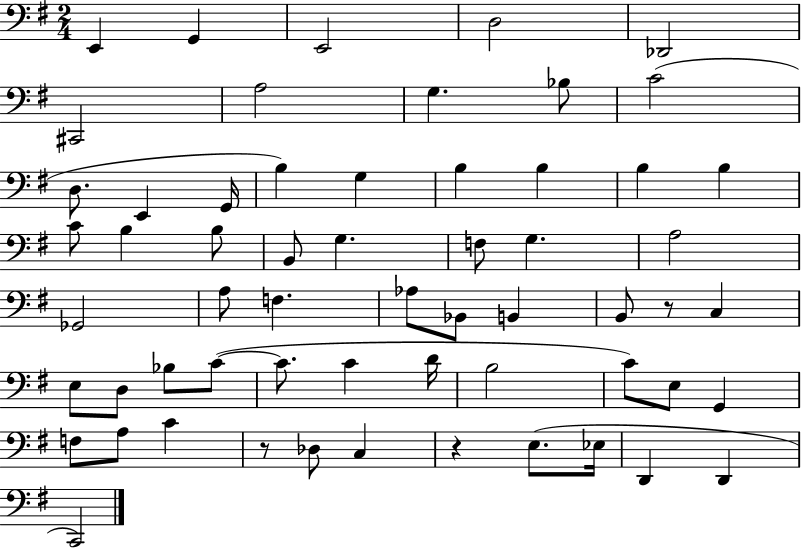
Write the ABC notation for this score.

X:1
T:
M:2/4
L:1/8
K:G clef=bass
E,,2 G,,2 | E,,4 | D,4 | _D,,4 |
^C,,4 | A,4 | G,3 _B, | (C4 |
D,3/2 E,,2 G,,/2 | B,2) G,2 | B,2 B,2 | B,2 B,2 |
C B,2 B, | B,, G,3 | =F, G,3 | A,4 |
_G,,4 | A, =F,3 | _A, _B,, =B,,2 | B,, z C,2 |
E, D, _B, (C- | C3/2 C2 D/2 | B,4 | C) E, G,,2 |
=F, A, C2 | z _D, C,2 | z2 (E,3/2 _E,/2 | D,,2 D,,2 |
C,,4) |]